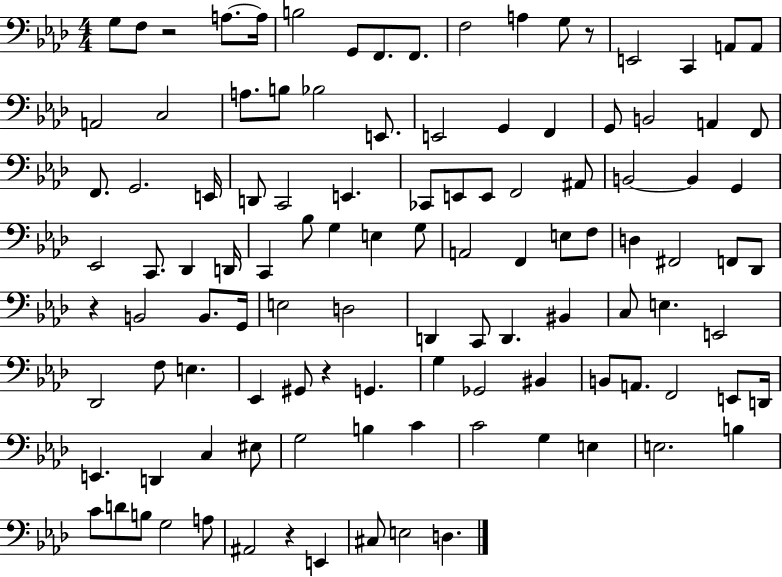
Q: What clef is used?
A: bass